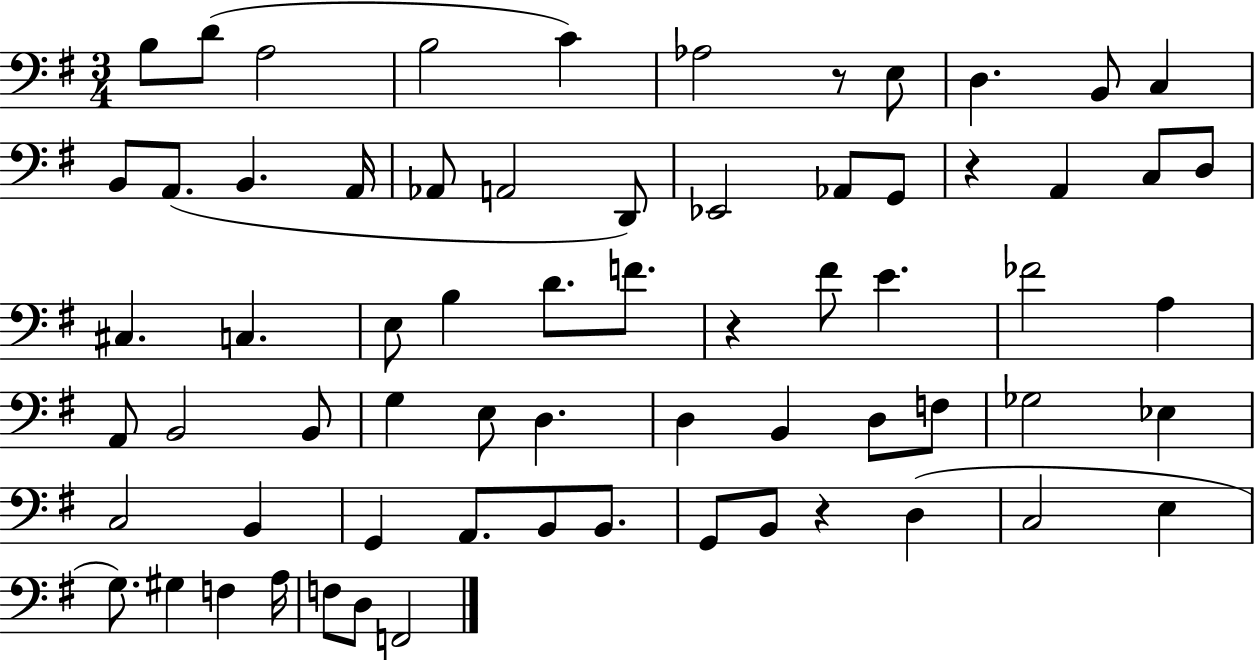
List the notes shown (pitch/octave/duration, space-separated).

B3/e D4/e A3/h B3/h C4/q Ab3/h R/e E3/e D3/q. B2/e C3/q B2/e A2/e. B2/q. A2/s Ab2/e A2/h D2/e Eb2/h Ab2/e G2/e R/q A2/q C3/e D3/e C#3/q. C3/q. E3/e B3/q D4/e. F4/e. R/q F#4/e E4/q. Fb4/h A3/q A2/e B2/h B2/e G3/q E3/e D3/q. D3/q B2/q D3/e F3/e Gb3/h Eb3/q C3/h B2/q G2/q A2/e. B2/e B2/e. G2/e B2/e R/q D3/q C3/h E3/q G3/e. G#3/q F3/q A3/s F3/e D3/e F2/h